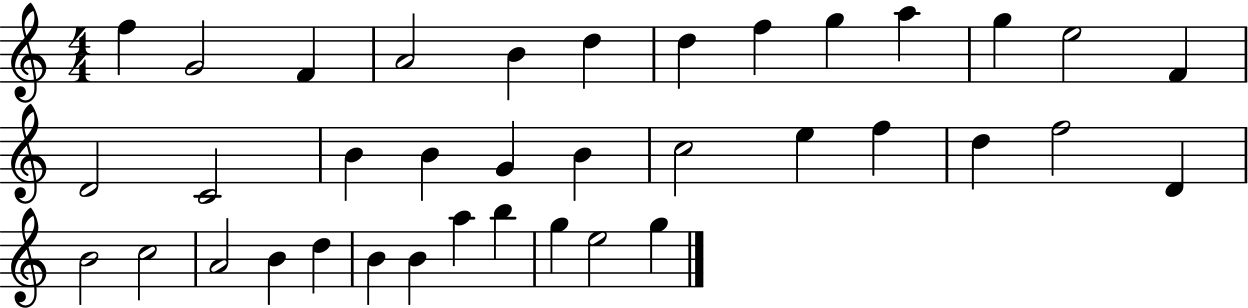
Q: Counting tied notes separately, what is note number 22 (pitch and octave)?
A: F5